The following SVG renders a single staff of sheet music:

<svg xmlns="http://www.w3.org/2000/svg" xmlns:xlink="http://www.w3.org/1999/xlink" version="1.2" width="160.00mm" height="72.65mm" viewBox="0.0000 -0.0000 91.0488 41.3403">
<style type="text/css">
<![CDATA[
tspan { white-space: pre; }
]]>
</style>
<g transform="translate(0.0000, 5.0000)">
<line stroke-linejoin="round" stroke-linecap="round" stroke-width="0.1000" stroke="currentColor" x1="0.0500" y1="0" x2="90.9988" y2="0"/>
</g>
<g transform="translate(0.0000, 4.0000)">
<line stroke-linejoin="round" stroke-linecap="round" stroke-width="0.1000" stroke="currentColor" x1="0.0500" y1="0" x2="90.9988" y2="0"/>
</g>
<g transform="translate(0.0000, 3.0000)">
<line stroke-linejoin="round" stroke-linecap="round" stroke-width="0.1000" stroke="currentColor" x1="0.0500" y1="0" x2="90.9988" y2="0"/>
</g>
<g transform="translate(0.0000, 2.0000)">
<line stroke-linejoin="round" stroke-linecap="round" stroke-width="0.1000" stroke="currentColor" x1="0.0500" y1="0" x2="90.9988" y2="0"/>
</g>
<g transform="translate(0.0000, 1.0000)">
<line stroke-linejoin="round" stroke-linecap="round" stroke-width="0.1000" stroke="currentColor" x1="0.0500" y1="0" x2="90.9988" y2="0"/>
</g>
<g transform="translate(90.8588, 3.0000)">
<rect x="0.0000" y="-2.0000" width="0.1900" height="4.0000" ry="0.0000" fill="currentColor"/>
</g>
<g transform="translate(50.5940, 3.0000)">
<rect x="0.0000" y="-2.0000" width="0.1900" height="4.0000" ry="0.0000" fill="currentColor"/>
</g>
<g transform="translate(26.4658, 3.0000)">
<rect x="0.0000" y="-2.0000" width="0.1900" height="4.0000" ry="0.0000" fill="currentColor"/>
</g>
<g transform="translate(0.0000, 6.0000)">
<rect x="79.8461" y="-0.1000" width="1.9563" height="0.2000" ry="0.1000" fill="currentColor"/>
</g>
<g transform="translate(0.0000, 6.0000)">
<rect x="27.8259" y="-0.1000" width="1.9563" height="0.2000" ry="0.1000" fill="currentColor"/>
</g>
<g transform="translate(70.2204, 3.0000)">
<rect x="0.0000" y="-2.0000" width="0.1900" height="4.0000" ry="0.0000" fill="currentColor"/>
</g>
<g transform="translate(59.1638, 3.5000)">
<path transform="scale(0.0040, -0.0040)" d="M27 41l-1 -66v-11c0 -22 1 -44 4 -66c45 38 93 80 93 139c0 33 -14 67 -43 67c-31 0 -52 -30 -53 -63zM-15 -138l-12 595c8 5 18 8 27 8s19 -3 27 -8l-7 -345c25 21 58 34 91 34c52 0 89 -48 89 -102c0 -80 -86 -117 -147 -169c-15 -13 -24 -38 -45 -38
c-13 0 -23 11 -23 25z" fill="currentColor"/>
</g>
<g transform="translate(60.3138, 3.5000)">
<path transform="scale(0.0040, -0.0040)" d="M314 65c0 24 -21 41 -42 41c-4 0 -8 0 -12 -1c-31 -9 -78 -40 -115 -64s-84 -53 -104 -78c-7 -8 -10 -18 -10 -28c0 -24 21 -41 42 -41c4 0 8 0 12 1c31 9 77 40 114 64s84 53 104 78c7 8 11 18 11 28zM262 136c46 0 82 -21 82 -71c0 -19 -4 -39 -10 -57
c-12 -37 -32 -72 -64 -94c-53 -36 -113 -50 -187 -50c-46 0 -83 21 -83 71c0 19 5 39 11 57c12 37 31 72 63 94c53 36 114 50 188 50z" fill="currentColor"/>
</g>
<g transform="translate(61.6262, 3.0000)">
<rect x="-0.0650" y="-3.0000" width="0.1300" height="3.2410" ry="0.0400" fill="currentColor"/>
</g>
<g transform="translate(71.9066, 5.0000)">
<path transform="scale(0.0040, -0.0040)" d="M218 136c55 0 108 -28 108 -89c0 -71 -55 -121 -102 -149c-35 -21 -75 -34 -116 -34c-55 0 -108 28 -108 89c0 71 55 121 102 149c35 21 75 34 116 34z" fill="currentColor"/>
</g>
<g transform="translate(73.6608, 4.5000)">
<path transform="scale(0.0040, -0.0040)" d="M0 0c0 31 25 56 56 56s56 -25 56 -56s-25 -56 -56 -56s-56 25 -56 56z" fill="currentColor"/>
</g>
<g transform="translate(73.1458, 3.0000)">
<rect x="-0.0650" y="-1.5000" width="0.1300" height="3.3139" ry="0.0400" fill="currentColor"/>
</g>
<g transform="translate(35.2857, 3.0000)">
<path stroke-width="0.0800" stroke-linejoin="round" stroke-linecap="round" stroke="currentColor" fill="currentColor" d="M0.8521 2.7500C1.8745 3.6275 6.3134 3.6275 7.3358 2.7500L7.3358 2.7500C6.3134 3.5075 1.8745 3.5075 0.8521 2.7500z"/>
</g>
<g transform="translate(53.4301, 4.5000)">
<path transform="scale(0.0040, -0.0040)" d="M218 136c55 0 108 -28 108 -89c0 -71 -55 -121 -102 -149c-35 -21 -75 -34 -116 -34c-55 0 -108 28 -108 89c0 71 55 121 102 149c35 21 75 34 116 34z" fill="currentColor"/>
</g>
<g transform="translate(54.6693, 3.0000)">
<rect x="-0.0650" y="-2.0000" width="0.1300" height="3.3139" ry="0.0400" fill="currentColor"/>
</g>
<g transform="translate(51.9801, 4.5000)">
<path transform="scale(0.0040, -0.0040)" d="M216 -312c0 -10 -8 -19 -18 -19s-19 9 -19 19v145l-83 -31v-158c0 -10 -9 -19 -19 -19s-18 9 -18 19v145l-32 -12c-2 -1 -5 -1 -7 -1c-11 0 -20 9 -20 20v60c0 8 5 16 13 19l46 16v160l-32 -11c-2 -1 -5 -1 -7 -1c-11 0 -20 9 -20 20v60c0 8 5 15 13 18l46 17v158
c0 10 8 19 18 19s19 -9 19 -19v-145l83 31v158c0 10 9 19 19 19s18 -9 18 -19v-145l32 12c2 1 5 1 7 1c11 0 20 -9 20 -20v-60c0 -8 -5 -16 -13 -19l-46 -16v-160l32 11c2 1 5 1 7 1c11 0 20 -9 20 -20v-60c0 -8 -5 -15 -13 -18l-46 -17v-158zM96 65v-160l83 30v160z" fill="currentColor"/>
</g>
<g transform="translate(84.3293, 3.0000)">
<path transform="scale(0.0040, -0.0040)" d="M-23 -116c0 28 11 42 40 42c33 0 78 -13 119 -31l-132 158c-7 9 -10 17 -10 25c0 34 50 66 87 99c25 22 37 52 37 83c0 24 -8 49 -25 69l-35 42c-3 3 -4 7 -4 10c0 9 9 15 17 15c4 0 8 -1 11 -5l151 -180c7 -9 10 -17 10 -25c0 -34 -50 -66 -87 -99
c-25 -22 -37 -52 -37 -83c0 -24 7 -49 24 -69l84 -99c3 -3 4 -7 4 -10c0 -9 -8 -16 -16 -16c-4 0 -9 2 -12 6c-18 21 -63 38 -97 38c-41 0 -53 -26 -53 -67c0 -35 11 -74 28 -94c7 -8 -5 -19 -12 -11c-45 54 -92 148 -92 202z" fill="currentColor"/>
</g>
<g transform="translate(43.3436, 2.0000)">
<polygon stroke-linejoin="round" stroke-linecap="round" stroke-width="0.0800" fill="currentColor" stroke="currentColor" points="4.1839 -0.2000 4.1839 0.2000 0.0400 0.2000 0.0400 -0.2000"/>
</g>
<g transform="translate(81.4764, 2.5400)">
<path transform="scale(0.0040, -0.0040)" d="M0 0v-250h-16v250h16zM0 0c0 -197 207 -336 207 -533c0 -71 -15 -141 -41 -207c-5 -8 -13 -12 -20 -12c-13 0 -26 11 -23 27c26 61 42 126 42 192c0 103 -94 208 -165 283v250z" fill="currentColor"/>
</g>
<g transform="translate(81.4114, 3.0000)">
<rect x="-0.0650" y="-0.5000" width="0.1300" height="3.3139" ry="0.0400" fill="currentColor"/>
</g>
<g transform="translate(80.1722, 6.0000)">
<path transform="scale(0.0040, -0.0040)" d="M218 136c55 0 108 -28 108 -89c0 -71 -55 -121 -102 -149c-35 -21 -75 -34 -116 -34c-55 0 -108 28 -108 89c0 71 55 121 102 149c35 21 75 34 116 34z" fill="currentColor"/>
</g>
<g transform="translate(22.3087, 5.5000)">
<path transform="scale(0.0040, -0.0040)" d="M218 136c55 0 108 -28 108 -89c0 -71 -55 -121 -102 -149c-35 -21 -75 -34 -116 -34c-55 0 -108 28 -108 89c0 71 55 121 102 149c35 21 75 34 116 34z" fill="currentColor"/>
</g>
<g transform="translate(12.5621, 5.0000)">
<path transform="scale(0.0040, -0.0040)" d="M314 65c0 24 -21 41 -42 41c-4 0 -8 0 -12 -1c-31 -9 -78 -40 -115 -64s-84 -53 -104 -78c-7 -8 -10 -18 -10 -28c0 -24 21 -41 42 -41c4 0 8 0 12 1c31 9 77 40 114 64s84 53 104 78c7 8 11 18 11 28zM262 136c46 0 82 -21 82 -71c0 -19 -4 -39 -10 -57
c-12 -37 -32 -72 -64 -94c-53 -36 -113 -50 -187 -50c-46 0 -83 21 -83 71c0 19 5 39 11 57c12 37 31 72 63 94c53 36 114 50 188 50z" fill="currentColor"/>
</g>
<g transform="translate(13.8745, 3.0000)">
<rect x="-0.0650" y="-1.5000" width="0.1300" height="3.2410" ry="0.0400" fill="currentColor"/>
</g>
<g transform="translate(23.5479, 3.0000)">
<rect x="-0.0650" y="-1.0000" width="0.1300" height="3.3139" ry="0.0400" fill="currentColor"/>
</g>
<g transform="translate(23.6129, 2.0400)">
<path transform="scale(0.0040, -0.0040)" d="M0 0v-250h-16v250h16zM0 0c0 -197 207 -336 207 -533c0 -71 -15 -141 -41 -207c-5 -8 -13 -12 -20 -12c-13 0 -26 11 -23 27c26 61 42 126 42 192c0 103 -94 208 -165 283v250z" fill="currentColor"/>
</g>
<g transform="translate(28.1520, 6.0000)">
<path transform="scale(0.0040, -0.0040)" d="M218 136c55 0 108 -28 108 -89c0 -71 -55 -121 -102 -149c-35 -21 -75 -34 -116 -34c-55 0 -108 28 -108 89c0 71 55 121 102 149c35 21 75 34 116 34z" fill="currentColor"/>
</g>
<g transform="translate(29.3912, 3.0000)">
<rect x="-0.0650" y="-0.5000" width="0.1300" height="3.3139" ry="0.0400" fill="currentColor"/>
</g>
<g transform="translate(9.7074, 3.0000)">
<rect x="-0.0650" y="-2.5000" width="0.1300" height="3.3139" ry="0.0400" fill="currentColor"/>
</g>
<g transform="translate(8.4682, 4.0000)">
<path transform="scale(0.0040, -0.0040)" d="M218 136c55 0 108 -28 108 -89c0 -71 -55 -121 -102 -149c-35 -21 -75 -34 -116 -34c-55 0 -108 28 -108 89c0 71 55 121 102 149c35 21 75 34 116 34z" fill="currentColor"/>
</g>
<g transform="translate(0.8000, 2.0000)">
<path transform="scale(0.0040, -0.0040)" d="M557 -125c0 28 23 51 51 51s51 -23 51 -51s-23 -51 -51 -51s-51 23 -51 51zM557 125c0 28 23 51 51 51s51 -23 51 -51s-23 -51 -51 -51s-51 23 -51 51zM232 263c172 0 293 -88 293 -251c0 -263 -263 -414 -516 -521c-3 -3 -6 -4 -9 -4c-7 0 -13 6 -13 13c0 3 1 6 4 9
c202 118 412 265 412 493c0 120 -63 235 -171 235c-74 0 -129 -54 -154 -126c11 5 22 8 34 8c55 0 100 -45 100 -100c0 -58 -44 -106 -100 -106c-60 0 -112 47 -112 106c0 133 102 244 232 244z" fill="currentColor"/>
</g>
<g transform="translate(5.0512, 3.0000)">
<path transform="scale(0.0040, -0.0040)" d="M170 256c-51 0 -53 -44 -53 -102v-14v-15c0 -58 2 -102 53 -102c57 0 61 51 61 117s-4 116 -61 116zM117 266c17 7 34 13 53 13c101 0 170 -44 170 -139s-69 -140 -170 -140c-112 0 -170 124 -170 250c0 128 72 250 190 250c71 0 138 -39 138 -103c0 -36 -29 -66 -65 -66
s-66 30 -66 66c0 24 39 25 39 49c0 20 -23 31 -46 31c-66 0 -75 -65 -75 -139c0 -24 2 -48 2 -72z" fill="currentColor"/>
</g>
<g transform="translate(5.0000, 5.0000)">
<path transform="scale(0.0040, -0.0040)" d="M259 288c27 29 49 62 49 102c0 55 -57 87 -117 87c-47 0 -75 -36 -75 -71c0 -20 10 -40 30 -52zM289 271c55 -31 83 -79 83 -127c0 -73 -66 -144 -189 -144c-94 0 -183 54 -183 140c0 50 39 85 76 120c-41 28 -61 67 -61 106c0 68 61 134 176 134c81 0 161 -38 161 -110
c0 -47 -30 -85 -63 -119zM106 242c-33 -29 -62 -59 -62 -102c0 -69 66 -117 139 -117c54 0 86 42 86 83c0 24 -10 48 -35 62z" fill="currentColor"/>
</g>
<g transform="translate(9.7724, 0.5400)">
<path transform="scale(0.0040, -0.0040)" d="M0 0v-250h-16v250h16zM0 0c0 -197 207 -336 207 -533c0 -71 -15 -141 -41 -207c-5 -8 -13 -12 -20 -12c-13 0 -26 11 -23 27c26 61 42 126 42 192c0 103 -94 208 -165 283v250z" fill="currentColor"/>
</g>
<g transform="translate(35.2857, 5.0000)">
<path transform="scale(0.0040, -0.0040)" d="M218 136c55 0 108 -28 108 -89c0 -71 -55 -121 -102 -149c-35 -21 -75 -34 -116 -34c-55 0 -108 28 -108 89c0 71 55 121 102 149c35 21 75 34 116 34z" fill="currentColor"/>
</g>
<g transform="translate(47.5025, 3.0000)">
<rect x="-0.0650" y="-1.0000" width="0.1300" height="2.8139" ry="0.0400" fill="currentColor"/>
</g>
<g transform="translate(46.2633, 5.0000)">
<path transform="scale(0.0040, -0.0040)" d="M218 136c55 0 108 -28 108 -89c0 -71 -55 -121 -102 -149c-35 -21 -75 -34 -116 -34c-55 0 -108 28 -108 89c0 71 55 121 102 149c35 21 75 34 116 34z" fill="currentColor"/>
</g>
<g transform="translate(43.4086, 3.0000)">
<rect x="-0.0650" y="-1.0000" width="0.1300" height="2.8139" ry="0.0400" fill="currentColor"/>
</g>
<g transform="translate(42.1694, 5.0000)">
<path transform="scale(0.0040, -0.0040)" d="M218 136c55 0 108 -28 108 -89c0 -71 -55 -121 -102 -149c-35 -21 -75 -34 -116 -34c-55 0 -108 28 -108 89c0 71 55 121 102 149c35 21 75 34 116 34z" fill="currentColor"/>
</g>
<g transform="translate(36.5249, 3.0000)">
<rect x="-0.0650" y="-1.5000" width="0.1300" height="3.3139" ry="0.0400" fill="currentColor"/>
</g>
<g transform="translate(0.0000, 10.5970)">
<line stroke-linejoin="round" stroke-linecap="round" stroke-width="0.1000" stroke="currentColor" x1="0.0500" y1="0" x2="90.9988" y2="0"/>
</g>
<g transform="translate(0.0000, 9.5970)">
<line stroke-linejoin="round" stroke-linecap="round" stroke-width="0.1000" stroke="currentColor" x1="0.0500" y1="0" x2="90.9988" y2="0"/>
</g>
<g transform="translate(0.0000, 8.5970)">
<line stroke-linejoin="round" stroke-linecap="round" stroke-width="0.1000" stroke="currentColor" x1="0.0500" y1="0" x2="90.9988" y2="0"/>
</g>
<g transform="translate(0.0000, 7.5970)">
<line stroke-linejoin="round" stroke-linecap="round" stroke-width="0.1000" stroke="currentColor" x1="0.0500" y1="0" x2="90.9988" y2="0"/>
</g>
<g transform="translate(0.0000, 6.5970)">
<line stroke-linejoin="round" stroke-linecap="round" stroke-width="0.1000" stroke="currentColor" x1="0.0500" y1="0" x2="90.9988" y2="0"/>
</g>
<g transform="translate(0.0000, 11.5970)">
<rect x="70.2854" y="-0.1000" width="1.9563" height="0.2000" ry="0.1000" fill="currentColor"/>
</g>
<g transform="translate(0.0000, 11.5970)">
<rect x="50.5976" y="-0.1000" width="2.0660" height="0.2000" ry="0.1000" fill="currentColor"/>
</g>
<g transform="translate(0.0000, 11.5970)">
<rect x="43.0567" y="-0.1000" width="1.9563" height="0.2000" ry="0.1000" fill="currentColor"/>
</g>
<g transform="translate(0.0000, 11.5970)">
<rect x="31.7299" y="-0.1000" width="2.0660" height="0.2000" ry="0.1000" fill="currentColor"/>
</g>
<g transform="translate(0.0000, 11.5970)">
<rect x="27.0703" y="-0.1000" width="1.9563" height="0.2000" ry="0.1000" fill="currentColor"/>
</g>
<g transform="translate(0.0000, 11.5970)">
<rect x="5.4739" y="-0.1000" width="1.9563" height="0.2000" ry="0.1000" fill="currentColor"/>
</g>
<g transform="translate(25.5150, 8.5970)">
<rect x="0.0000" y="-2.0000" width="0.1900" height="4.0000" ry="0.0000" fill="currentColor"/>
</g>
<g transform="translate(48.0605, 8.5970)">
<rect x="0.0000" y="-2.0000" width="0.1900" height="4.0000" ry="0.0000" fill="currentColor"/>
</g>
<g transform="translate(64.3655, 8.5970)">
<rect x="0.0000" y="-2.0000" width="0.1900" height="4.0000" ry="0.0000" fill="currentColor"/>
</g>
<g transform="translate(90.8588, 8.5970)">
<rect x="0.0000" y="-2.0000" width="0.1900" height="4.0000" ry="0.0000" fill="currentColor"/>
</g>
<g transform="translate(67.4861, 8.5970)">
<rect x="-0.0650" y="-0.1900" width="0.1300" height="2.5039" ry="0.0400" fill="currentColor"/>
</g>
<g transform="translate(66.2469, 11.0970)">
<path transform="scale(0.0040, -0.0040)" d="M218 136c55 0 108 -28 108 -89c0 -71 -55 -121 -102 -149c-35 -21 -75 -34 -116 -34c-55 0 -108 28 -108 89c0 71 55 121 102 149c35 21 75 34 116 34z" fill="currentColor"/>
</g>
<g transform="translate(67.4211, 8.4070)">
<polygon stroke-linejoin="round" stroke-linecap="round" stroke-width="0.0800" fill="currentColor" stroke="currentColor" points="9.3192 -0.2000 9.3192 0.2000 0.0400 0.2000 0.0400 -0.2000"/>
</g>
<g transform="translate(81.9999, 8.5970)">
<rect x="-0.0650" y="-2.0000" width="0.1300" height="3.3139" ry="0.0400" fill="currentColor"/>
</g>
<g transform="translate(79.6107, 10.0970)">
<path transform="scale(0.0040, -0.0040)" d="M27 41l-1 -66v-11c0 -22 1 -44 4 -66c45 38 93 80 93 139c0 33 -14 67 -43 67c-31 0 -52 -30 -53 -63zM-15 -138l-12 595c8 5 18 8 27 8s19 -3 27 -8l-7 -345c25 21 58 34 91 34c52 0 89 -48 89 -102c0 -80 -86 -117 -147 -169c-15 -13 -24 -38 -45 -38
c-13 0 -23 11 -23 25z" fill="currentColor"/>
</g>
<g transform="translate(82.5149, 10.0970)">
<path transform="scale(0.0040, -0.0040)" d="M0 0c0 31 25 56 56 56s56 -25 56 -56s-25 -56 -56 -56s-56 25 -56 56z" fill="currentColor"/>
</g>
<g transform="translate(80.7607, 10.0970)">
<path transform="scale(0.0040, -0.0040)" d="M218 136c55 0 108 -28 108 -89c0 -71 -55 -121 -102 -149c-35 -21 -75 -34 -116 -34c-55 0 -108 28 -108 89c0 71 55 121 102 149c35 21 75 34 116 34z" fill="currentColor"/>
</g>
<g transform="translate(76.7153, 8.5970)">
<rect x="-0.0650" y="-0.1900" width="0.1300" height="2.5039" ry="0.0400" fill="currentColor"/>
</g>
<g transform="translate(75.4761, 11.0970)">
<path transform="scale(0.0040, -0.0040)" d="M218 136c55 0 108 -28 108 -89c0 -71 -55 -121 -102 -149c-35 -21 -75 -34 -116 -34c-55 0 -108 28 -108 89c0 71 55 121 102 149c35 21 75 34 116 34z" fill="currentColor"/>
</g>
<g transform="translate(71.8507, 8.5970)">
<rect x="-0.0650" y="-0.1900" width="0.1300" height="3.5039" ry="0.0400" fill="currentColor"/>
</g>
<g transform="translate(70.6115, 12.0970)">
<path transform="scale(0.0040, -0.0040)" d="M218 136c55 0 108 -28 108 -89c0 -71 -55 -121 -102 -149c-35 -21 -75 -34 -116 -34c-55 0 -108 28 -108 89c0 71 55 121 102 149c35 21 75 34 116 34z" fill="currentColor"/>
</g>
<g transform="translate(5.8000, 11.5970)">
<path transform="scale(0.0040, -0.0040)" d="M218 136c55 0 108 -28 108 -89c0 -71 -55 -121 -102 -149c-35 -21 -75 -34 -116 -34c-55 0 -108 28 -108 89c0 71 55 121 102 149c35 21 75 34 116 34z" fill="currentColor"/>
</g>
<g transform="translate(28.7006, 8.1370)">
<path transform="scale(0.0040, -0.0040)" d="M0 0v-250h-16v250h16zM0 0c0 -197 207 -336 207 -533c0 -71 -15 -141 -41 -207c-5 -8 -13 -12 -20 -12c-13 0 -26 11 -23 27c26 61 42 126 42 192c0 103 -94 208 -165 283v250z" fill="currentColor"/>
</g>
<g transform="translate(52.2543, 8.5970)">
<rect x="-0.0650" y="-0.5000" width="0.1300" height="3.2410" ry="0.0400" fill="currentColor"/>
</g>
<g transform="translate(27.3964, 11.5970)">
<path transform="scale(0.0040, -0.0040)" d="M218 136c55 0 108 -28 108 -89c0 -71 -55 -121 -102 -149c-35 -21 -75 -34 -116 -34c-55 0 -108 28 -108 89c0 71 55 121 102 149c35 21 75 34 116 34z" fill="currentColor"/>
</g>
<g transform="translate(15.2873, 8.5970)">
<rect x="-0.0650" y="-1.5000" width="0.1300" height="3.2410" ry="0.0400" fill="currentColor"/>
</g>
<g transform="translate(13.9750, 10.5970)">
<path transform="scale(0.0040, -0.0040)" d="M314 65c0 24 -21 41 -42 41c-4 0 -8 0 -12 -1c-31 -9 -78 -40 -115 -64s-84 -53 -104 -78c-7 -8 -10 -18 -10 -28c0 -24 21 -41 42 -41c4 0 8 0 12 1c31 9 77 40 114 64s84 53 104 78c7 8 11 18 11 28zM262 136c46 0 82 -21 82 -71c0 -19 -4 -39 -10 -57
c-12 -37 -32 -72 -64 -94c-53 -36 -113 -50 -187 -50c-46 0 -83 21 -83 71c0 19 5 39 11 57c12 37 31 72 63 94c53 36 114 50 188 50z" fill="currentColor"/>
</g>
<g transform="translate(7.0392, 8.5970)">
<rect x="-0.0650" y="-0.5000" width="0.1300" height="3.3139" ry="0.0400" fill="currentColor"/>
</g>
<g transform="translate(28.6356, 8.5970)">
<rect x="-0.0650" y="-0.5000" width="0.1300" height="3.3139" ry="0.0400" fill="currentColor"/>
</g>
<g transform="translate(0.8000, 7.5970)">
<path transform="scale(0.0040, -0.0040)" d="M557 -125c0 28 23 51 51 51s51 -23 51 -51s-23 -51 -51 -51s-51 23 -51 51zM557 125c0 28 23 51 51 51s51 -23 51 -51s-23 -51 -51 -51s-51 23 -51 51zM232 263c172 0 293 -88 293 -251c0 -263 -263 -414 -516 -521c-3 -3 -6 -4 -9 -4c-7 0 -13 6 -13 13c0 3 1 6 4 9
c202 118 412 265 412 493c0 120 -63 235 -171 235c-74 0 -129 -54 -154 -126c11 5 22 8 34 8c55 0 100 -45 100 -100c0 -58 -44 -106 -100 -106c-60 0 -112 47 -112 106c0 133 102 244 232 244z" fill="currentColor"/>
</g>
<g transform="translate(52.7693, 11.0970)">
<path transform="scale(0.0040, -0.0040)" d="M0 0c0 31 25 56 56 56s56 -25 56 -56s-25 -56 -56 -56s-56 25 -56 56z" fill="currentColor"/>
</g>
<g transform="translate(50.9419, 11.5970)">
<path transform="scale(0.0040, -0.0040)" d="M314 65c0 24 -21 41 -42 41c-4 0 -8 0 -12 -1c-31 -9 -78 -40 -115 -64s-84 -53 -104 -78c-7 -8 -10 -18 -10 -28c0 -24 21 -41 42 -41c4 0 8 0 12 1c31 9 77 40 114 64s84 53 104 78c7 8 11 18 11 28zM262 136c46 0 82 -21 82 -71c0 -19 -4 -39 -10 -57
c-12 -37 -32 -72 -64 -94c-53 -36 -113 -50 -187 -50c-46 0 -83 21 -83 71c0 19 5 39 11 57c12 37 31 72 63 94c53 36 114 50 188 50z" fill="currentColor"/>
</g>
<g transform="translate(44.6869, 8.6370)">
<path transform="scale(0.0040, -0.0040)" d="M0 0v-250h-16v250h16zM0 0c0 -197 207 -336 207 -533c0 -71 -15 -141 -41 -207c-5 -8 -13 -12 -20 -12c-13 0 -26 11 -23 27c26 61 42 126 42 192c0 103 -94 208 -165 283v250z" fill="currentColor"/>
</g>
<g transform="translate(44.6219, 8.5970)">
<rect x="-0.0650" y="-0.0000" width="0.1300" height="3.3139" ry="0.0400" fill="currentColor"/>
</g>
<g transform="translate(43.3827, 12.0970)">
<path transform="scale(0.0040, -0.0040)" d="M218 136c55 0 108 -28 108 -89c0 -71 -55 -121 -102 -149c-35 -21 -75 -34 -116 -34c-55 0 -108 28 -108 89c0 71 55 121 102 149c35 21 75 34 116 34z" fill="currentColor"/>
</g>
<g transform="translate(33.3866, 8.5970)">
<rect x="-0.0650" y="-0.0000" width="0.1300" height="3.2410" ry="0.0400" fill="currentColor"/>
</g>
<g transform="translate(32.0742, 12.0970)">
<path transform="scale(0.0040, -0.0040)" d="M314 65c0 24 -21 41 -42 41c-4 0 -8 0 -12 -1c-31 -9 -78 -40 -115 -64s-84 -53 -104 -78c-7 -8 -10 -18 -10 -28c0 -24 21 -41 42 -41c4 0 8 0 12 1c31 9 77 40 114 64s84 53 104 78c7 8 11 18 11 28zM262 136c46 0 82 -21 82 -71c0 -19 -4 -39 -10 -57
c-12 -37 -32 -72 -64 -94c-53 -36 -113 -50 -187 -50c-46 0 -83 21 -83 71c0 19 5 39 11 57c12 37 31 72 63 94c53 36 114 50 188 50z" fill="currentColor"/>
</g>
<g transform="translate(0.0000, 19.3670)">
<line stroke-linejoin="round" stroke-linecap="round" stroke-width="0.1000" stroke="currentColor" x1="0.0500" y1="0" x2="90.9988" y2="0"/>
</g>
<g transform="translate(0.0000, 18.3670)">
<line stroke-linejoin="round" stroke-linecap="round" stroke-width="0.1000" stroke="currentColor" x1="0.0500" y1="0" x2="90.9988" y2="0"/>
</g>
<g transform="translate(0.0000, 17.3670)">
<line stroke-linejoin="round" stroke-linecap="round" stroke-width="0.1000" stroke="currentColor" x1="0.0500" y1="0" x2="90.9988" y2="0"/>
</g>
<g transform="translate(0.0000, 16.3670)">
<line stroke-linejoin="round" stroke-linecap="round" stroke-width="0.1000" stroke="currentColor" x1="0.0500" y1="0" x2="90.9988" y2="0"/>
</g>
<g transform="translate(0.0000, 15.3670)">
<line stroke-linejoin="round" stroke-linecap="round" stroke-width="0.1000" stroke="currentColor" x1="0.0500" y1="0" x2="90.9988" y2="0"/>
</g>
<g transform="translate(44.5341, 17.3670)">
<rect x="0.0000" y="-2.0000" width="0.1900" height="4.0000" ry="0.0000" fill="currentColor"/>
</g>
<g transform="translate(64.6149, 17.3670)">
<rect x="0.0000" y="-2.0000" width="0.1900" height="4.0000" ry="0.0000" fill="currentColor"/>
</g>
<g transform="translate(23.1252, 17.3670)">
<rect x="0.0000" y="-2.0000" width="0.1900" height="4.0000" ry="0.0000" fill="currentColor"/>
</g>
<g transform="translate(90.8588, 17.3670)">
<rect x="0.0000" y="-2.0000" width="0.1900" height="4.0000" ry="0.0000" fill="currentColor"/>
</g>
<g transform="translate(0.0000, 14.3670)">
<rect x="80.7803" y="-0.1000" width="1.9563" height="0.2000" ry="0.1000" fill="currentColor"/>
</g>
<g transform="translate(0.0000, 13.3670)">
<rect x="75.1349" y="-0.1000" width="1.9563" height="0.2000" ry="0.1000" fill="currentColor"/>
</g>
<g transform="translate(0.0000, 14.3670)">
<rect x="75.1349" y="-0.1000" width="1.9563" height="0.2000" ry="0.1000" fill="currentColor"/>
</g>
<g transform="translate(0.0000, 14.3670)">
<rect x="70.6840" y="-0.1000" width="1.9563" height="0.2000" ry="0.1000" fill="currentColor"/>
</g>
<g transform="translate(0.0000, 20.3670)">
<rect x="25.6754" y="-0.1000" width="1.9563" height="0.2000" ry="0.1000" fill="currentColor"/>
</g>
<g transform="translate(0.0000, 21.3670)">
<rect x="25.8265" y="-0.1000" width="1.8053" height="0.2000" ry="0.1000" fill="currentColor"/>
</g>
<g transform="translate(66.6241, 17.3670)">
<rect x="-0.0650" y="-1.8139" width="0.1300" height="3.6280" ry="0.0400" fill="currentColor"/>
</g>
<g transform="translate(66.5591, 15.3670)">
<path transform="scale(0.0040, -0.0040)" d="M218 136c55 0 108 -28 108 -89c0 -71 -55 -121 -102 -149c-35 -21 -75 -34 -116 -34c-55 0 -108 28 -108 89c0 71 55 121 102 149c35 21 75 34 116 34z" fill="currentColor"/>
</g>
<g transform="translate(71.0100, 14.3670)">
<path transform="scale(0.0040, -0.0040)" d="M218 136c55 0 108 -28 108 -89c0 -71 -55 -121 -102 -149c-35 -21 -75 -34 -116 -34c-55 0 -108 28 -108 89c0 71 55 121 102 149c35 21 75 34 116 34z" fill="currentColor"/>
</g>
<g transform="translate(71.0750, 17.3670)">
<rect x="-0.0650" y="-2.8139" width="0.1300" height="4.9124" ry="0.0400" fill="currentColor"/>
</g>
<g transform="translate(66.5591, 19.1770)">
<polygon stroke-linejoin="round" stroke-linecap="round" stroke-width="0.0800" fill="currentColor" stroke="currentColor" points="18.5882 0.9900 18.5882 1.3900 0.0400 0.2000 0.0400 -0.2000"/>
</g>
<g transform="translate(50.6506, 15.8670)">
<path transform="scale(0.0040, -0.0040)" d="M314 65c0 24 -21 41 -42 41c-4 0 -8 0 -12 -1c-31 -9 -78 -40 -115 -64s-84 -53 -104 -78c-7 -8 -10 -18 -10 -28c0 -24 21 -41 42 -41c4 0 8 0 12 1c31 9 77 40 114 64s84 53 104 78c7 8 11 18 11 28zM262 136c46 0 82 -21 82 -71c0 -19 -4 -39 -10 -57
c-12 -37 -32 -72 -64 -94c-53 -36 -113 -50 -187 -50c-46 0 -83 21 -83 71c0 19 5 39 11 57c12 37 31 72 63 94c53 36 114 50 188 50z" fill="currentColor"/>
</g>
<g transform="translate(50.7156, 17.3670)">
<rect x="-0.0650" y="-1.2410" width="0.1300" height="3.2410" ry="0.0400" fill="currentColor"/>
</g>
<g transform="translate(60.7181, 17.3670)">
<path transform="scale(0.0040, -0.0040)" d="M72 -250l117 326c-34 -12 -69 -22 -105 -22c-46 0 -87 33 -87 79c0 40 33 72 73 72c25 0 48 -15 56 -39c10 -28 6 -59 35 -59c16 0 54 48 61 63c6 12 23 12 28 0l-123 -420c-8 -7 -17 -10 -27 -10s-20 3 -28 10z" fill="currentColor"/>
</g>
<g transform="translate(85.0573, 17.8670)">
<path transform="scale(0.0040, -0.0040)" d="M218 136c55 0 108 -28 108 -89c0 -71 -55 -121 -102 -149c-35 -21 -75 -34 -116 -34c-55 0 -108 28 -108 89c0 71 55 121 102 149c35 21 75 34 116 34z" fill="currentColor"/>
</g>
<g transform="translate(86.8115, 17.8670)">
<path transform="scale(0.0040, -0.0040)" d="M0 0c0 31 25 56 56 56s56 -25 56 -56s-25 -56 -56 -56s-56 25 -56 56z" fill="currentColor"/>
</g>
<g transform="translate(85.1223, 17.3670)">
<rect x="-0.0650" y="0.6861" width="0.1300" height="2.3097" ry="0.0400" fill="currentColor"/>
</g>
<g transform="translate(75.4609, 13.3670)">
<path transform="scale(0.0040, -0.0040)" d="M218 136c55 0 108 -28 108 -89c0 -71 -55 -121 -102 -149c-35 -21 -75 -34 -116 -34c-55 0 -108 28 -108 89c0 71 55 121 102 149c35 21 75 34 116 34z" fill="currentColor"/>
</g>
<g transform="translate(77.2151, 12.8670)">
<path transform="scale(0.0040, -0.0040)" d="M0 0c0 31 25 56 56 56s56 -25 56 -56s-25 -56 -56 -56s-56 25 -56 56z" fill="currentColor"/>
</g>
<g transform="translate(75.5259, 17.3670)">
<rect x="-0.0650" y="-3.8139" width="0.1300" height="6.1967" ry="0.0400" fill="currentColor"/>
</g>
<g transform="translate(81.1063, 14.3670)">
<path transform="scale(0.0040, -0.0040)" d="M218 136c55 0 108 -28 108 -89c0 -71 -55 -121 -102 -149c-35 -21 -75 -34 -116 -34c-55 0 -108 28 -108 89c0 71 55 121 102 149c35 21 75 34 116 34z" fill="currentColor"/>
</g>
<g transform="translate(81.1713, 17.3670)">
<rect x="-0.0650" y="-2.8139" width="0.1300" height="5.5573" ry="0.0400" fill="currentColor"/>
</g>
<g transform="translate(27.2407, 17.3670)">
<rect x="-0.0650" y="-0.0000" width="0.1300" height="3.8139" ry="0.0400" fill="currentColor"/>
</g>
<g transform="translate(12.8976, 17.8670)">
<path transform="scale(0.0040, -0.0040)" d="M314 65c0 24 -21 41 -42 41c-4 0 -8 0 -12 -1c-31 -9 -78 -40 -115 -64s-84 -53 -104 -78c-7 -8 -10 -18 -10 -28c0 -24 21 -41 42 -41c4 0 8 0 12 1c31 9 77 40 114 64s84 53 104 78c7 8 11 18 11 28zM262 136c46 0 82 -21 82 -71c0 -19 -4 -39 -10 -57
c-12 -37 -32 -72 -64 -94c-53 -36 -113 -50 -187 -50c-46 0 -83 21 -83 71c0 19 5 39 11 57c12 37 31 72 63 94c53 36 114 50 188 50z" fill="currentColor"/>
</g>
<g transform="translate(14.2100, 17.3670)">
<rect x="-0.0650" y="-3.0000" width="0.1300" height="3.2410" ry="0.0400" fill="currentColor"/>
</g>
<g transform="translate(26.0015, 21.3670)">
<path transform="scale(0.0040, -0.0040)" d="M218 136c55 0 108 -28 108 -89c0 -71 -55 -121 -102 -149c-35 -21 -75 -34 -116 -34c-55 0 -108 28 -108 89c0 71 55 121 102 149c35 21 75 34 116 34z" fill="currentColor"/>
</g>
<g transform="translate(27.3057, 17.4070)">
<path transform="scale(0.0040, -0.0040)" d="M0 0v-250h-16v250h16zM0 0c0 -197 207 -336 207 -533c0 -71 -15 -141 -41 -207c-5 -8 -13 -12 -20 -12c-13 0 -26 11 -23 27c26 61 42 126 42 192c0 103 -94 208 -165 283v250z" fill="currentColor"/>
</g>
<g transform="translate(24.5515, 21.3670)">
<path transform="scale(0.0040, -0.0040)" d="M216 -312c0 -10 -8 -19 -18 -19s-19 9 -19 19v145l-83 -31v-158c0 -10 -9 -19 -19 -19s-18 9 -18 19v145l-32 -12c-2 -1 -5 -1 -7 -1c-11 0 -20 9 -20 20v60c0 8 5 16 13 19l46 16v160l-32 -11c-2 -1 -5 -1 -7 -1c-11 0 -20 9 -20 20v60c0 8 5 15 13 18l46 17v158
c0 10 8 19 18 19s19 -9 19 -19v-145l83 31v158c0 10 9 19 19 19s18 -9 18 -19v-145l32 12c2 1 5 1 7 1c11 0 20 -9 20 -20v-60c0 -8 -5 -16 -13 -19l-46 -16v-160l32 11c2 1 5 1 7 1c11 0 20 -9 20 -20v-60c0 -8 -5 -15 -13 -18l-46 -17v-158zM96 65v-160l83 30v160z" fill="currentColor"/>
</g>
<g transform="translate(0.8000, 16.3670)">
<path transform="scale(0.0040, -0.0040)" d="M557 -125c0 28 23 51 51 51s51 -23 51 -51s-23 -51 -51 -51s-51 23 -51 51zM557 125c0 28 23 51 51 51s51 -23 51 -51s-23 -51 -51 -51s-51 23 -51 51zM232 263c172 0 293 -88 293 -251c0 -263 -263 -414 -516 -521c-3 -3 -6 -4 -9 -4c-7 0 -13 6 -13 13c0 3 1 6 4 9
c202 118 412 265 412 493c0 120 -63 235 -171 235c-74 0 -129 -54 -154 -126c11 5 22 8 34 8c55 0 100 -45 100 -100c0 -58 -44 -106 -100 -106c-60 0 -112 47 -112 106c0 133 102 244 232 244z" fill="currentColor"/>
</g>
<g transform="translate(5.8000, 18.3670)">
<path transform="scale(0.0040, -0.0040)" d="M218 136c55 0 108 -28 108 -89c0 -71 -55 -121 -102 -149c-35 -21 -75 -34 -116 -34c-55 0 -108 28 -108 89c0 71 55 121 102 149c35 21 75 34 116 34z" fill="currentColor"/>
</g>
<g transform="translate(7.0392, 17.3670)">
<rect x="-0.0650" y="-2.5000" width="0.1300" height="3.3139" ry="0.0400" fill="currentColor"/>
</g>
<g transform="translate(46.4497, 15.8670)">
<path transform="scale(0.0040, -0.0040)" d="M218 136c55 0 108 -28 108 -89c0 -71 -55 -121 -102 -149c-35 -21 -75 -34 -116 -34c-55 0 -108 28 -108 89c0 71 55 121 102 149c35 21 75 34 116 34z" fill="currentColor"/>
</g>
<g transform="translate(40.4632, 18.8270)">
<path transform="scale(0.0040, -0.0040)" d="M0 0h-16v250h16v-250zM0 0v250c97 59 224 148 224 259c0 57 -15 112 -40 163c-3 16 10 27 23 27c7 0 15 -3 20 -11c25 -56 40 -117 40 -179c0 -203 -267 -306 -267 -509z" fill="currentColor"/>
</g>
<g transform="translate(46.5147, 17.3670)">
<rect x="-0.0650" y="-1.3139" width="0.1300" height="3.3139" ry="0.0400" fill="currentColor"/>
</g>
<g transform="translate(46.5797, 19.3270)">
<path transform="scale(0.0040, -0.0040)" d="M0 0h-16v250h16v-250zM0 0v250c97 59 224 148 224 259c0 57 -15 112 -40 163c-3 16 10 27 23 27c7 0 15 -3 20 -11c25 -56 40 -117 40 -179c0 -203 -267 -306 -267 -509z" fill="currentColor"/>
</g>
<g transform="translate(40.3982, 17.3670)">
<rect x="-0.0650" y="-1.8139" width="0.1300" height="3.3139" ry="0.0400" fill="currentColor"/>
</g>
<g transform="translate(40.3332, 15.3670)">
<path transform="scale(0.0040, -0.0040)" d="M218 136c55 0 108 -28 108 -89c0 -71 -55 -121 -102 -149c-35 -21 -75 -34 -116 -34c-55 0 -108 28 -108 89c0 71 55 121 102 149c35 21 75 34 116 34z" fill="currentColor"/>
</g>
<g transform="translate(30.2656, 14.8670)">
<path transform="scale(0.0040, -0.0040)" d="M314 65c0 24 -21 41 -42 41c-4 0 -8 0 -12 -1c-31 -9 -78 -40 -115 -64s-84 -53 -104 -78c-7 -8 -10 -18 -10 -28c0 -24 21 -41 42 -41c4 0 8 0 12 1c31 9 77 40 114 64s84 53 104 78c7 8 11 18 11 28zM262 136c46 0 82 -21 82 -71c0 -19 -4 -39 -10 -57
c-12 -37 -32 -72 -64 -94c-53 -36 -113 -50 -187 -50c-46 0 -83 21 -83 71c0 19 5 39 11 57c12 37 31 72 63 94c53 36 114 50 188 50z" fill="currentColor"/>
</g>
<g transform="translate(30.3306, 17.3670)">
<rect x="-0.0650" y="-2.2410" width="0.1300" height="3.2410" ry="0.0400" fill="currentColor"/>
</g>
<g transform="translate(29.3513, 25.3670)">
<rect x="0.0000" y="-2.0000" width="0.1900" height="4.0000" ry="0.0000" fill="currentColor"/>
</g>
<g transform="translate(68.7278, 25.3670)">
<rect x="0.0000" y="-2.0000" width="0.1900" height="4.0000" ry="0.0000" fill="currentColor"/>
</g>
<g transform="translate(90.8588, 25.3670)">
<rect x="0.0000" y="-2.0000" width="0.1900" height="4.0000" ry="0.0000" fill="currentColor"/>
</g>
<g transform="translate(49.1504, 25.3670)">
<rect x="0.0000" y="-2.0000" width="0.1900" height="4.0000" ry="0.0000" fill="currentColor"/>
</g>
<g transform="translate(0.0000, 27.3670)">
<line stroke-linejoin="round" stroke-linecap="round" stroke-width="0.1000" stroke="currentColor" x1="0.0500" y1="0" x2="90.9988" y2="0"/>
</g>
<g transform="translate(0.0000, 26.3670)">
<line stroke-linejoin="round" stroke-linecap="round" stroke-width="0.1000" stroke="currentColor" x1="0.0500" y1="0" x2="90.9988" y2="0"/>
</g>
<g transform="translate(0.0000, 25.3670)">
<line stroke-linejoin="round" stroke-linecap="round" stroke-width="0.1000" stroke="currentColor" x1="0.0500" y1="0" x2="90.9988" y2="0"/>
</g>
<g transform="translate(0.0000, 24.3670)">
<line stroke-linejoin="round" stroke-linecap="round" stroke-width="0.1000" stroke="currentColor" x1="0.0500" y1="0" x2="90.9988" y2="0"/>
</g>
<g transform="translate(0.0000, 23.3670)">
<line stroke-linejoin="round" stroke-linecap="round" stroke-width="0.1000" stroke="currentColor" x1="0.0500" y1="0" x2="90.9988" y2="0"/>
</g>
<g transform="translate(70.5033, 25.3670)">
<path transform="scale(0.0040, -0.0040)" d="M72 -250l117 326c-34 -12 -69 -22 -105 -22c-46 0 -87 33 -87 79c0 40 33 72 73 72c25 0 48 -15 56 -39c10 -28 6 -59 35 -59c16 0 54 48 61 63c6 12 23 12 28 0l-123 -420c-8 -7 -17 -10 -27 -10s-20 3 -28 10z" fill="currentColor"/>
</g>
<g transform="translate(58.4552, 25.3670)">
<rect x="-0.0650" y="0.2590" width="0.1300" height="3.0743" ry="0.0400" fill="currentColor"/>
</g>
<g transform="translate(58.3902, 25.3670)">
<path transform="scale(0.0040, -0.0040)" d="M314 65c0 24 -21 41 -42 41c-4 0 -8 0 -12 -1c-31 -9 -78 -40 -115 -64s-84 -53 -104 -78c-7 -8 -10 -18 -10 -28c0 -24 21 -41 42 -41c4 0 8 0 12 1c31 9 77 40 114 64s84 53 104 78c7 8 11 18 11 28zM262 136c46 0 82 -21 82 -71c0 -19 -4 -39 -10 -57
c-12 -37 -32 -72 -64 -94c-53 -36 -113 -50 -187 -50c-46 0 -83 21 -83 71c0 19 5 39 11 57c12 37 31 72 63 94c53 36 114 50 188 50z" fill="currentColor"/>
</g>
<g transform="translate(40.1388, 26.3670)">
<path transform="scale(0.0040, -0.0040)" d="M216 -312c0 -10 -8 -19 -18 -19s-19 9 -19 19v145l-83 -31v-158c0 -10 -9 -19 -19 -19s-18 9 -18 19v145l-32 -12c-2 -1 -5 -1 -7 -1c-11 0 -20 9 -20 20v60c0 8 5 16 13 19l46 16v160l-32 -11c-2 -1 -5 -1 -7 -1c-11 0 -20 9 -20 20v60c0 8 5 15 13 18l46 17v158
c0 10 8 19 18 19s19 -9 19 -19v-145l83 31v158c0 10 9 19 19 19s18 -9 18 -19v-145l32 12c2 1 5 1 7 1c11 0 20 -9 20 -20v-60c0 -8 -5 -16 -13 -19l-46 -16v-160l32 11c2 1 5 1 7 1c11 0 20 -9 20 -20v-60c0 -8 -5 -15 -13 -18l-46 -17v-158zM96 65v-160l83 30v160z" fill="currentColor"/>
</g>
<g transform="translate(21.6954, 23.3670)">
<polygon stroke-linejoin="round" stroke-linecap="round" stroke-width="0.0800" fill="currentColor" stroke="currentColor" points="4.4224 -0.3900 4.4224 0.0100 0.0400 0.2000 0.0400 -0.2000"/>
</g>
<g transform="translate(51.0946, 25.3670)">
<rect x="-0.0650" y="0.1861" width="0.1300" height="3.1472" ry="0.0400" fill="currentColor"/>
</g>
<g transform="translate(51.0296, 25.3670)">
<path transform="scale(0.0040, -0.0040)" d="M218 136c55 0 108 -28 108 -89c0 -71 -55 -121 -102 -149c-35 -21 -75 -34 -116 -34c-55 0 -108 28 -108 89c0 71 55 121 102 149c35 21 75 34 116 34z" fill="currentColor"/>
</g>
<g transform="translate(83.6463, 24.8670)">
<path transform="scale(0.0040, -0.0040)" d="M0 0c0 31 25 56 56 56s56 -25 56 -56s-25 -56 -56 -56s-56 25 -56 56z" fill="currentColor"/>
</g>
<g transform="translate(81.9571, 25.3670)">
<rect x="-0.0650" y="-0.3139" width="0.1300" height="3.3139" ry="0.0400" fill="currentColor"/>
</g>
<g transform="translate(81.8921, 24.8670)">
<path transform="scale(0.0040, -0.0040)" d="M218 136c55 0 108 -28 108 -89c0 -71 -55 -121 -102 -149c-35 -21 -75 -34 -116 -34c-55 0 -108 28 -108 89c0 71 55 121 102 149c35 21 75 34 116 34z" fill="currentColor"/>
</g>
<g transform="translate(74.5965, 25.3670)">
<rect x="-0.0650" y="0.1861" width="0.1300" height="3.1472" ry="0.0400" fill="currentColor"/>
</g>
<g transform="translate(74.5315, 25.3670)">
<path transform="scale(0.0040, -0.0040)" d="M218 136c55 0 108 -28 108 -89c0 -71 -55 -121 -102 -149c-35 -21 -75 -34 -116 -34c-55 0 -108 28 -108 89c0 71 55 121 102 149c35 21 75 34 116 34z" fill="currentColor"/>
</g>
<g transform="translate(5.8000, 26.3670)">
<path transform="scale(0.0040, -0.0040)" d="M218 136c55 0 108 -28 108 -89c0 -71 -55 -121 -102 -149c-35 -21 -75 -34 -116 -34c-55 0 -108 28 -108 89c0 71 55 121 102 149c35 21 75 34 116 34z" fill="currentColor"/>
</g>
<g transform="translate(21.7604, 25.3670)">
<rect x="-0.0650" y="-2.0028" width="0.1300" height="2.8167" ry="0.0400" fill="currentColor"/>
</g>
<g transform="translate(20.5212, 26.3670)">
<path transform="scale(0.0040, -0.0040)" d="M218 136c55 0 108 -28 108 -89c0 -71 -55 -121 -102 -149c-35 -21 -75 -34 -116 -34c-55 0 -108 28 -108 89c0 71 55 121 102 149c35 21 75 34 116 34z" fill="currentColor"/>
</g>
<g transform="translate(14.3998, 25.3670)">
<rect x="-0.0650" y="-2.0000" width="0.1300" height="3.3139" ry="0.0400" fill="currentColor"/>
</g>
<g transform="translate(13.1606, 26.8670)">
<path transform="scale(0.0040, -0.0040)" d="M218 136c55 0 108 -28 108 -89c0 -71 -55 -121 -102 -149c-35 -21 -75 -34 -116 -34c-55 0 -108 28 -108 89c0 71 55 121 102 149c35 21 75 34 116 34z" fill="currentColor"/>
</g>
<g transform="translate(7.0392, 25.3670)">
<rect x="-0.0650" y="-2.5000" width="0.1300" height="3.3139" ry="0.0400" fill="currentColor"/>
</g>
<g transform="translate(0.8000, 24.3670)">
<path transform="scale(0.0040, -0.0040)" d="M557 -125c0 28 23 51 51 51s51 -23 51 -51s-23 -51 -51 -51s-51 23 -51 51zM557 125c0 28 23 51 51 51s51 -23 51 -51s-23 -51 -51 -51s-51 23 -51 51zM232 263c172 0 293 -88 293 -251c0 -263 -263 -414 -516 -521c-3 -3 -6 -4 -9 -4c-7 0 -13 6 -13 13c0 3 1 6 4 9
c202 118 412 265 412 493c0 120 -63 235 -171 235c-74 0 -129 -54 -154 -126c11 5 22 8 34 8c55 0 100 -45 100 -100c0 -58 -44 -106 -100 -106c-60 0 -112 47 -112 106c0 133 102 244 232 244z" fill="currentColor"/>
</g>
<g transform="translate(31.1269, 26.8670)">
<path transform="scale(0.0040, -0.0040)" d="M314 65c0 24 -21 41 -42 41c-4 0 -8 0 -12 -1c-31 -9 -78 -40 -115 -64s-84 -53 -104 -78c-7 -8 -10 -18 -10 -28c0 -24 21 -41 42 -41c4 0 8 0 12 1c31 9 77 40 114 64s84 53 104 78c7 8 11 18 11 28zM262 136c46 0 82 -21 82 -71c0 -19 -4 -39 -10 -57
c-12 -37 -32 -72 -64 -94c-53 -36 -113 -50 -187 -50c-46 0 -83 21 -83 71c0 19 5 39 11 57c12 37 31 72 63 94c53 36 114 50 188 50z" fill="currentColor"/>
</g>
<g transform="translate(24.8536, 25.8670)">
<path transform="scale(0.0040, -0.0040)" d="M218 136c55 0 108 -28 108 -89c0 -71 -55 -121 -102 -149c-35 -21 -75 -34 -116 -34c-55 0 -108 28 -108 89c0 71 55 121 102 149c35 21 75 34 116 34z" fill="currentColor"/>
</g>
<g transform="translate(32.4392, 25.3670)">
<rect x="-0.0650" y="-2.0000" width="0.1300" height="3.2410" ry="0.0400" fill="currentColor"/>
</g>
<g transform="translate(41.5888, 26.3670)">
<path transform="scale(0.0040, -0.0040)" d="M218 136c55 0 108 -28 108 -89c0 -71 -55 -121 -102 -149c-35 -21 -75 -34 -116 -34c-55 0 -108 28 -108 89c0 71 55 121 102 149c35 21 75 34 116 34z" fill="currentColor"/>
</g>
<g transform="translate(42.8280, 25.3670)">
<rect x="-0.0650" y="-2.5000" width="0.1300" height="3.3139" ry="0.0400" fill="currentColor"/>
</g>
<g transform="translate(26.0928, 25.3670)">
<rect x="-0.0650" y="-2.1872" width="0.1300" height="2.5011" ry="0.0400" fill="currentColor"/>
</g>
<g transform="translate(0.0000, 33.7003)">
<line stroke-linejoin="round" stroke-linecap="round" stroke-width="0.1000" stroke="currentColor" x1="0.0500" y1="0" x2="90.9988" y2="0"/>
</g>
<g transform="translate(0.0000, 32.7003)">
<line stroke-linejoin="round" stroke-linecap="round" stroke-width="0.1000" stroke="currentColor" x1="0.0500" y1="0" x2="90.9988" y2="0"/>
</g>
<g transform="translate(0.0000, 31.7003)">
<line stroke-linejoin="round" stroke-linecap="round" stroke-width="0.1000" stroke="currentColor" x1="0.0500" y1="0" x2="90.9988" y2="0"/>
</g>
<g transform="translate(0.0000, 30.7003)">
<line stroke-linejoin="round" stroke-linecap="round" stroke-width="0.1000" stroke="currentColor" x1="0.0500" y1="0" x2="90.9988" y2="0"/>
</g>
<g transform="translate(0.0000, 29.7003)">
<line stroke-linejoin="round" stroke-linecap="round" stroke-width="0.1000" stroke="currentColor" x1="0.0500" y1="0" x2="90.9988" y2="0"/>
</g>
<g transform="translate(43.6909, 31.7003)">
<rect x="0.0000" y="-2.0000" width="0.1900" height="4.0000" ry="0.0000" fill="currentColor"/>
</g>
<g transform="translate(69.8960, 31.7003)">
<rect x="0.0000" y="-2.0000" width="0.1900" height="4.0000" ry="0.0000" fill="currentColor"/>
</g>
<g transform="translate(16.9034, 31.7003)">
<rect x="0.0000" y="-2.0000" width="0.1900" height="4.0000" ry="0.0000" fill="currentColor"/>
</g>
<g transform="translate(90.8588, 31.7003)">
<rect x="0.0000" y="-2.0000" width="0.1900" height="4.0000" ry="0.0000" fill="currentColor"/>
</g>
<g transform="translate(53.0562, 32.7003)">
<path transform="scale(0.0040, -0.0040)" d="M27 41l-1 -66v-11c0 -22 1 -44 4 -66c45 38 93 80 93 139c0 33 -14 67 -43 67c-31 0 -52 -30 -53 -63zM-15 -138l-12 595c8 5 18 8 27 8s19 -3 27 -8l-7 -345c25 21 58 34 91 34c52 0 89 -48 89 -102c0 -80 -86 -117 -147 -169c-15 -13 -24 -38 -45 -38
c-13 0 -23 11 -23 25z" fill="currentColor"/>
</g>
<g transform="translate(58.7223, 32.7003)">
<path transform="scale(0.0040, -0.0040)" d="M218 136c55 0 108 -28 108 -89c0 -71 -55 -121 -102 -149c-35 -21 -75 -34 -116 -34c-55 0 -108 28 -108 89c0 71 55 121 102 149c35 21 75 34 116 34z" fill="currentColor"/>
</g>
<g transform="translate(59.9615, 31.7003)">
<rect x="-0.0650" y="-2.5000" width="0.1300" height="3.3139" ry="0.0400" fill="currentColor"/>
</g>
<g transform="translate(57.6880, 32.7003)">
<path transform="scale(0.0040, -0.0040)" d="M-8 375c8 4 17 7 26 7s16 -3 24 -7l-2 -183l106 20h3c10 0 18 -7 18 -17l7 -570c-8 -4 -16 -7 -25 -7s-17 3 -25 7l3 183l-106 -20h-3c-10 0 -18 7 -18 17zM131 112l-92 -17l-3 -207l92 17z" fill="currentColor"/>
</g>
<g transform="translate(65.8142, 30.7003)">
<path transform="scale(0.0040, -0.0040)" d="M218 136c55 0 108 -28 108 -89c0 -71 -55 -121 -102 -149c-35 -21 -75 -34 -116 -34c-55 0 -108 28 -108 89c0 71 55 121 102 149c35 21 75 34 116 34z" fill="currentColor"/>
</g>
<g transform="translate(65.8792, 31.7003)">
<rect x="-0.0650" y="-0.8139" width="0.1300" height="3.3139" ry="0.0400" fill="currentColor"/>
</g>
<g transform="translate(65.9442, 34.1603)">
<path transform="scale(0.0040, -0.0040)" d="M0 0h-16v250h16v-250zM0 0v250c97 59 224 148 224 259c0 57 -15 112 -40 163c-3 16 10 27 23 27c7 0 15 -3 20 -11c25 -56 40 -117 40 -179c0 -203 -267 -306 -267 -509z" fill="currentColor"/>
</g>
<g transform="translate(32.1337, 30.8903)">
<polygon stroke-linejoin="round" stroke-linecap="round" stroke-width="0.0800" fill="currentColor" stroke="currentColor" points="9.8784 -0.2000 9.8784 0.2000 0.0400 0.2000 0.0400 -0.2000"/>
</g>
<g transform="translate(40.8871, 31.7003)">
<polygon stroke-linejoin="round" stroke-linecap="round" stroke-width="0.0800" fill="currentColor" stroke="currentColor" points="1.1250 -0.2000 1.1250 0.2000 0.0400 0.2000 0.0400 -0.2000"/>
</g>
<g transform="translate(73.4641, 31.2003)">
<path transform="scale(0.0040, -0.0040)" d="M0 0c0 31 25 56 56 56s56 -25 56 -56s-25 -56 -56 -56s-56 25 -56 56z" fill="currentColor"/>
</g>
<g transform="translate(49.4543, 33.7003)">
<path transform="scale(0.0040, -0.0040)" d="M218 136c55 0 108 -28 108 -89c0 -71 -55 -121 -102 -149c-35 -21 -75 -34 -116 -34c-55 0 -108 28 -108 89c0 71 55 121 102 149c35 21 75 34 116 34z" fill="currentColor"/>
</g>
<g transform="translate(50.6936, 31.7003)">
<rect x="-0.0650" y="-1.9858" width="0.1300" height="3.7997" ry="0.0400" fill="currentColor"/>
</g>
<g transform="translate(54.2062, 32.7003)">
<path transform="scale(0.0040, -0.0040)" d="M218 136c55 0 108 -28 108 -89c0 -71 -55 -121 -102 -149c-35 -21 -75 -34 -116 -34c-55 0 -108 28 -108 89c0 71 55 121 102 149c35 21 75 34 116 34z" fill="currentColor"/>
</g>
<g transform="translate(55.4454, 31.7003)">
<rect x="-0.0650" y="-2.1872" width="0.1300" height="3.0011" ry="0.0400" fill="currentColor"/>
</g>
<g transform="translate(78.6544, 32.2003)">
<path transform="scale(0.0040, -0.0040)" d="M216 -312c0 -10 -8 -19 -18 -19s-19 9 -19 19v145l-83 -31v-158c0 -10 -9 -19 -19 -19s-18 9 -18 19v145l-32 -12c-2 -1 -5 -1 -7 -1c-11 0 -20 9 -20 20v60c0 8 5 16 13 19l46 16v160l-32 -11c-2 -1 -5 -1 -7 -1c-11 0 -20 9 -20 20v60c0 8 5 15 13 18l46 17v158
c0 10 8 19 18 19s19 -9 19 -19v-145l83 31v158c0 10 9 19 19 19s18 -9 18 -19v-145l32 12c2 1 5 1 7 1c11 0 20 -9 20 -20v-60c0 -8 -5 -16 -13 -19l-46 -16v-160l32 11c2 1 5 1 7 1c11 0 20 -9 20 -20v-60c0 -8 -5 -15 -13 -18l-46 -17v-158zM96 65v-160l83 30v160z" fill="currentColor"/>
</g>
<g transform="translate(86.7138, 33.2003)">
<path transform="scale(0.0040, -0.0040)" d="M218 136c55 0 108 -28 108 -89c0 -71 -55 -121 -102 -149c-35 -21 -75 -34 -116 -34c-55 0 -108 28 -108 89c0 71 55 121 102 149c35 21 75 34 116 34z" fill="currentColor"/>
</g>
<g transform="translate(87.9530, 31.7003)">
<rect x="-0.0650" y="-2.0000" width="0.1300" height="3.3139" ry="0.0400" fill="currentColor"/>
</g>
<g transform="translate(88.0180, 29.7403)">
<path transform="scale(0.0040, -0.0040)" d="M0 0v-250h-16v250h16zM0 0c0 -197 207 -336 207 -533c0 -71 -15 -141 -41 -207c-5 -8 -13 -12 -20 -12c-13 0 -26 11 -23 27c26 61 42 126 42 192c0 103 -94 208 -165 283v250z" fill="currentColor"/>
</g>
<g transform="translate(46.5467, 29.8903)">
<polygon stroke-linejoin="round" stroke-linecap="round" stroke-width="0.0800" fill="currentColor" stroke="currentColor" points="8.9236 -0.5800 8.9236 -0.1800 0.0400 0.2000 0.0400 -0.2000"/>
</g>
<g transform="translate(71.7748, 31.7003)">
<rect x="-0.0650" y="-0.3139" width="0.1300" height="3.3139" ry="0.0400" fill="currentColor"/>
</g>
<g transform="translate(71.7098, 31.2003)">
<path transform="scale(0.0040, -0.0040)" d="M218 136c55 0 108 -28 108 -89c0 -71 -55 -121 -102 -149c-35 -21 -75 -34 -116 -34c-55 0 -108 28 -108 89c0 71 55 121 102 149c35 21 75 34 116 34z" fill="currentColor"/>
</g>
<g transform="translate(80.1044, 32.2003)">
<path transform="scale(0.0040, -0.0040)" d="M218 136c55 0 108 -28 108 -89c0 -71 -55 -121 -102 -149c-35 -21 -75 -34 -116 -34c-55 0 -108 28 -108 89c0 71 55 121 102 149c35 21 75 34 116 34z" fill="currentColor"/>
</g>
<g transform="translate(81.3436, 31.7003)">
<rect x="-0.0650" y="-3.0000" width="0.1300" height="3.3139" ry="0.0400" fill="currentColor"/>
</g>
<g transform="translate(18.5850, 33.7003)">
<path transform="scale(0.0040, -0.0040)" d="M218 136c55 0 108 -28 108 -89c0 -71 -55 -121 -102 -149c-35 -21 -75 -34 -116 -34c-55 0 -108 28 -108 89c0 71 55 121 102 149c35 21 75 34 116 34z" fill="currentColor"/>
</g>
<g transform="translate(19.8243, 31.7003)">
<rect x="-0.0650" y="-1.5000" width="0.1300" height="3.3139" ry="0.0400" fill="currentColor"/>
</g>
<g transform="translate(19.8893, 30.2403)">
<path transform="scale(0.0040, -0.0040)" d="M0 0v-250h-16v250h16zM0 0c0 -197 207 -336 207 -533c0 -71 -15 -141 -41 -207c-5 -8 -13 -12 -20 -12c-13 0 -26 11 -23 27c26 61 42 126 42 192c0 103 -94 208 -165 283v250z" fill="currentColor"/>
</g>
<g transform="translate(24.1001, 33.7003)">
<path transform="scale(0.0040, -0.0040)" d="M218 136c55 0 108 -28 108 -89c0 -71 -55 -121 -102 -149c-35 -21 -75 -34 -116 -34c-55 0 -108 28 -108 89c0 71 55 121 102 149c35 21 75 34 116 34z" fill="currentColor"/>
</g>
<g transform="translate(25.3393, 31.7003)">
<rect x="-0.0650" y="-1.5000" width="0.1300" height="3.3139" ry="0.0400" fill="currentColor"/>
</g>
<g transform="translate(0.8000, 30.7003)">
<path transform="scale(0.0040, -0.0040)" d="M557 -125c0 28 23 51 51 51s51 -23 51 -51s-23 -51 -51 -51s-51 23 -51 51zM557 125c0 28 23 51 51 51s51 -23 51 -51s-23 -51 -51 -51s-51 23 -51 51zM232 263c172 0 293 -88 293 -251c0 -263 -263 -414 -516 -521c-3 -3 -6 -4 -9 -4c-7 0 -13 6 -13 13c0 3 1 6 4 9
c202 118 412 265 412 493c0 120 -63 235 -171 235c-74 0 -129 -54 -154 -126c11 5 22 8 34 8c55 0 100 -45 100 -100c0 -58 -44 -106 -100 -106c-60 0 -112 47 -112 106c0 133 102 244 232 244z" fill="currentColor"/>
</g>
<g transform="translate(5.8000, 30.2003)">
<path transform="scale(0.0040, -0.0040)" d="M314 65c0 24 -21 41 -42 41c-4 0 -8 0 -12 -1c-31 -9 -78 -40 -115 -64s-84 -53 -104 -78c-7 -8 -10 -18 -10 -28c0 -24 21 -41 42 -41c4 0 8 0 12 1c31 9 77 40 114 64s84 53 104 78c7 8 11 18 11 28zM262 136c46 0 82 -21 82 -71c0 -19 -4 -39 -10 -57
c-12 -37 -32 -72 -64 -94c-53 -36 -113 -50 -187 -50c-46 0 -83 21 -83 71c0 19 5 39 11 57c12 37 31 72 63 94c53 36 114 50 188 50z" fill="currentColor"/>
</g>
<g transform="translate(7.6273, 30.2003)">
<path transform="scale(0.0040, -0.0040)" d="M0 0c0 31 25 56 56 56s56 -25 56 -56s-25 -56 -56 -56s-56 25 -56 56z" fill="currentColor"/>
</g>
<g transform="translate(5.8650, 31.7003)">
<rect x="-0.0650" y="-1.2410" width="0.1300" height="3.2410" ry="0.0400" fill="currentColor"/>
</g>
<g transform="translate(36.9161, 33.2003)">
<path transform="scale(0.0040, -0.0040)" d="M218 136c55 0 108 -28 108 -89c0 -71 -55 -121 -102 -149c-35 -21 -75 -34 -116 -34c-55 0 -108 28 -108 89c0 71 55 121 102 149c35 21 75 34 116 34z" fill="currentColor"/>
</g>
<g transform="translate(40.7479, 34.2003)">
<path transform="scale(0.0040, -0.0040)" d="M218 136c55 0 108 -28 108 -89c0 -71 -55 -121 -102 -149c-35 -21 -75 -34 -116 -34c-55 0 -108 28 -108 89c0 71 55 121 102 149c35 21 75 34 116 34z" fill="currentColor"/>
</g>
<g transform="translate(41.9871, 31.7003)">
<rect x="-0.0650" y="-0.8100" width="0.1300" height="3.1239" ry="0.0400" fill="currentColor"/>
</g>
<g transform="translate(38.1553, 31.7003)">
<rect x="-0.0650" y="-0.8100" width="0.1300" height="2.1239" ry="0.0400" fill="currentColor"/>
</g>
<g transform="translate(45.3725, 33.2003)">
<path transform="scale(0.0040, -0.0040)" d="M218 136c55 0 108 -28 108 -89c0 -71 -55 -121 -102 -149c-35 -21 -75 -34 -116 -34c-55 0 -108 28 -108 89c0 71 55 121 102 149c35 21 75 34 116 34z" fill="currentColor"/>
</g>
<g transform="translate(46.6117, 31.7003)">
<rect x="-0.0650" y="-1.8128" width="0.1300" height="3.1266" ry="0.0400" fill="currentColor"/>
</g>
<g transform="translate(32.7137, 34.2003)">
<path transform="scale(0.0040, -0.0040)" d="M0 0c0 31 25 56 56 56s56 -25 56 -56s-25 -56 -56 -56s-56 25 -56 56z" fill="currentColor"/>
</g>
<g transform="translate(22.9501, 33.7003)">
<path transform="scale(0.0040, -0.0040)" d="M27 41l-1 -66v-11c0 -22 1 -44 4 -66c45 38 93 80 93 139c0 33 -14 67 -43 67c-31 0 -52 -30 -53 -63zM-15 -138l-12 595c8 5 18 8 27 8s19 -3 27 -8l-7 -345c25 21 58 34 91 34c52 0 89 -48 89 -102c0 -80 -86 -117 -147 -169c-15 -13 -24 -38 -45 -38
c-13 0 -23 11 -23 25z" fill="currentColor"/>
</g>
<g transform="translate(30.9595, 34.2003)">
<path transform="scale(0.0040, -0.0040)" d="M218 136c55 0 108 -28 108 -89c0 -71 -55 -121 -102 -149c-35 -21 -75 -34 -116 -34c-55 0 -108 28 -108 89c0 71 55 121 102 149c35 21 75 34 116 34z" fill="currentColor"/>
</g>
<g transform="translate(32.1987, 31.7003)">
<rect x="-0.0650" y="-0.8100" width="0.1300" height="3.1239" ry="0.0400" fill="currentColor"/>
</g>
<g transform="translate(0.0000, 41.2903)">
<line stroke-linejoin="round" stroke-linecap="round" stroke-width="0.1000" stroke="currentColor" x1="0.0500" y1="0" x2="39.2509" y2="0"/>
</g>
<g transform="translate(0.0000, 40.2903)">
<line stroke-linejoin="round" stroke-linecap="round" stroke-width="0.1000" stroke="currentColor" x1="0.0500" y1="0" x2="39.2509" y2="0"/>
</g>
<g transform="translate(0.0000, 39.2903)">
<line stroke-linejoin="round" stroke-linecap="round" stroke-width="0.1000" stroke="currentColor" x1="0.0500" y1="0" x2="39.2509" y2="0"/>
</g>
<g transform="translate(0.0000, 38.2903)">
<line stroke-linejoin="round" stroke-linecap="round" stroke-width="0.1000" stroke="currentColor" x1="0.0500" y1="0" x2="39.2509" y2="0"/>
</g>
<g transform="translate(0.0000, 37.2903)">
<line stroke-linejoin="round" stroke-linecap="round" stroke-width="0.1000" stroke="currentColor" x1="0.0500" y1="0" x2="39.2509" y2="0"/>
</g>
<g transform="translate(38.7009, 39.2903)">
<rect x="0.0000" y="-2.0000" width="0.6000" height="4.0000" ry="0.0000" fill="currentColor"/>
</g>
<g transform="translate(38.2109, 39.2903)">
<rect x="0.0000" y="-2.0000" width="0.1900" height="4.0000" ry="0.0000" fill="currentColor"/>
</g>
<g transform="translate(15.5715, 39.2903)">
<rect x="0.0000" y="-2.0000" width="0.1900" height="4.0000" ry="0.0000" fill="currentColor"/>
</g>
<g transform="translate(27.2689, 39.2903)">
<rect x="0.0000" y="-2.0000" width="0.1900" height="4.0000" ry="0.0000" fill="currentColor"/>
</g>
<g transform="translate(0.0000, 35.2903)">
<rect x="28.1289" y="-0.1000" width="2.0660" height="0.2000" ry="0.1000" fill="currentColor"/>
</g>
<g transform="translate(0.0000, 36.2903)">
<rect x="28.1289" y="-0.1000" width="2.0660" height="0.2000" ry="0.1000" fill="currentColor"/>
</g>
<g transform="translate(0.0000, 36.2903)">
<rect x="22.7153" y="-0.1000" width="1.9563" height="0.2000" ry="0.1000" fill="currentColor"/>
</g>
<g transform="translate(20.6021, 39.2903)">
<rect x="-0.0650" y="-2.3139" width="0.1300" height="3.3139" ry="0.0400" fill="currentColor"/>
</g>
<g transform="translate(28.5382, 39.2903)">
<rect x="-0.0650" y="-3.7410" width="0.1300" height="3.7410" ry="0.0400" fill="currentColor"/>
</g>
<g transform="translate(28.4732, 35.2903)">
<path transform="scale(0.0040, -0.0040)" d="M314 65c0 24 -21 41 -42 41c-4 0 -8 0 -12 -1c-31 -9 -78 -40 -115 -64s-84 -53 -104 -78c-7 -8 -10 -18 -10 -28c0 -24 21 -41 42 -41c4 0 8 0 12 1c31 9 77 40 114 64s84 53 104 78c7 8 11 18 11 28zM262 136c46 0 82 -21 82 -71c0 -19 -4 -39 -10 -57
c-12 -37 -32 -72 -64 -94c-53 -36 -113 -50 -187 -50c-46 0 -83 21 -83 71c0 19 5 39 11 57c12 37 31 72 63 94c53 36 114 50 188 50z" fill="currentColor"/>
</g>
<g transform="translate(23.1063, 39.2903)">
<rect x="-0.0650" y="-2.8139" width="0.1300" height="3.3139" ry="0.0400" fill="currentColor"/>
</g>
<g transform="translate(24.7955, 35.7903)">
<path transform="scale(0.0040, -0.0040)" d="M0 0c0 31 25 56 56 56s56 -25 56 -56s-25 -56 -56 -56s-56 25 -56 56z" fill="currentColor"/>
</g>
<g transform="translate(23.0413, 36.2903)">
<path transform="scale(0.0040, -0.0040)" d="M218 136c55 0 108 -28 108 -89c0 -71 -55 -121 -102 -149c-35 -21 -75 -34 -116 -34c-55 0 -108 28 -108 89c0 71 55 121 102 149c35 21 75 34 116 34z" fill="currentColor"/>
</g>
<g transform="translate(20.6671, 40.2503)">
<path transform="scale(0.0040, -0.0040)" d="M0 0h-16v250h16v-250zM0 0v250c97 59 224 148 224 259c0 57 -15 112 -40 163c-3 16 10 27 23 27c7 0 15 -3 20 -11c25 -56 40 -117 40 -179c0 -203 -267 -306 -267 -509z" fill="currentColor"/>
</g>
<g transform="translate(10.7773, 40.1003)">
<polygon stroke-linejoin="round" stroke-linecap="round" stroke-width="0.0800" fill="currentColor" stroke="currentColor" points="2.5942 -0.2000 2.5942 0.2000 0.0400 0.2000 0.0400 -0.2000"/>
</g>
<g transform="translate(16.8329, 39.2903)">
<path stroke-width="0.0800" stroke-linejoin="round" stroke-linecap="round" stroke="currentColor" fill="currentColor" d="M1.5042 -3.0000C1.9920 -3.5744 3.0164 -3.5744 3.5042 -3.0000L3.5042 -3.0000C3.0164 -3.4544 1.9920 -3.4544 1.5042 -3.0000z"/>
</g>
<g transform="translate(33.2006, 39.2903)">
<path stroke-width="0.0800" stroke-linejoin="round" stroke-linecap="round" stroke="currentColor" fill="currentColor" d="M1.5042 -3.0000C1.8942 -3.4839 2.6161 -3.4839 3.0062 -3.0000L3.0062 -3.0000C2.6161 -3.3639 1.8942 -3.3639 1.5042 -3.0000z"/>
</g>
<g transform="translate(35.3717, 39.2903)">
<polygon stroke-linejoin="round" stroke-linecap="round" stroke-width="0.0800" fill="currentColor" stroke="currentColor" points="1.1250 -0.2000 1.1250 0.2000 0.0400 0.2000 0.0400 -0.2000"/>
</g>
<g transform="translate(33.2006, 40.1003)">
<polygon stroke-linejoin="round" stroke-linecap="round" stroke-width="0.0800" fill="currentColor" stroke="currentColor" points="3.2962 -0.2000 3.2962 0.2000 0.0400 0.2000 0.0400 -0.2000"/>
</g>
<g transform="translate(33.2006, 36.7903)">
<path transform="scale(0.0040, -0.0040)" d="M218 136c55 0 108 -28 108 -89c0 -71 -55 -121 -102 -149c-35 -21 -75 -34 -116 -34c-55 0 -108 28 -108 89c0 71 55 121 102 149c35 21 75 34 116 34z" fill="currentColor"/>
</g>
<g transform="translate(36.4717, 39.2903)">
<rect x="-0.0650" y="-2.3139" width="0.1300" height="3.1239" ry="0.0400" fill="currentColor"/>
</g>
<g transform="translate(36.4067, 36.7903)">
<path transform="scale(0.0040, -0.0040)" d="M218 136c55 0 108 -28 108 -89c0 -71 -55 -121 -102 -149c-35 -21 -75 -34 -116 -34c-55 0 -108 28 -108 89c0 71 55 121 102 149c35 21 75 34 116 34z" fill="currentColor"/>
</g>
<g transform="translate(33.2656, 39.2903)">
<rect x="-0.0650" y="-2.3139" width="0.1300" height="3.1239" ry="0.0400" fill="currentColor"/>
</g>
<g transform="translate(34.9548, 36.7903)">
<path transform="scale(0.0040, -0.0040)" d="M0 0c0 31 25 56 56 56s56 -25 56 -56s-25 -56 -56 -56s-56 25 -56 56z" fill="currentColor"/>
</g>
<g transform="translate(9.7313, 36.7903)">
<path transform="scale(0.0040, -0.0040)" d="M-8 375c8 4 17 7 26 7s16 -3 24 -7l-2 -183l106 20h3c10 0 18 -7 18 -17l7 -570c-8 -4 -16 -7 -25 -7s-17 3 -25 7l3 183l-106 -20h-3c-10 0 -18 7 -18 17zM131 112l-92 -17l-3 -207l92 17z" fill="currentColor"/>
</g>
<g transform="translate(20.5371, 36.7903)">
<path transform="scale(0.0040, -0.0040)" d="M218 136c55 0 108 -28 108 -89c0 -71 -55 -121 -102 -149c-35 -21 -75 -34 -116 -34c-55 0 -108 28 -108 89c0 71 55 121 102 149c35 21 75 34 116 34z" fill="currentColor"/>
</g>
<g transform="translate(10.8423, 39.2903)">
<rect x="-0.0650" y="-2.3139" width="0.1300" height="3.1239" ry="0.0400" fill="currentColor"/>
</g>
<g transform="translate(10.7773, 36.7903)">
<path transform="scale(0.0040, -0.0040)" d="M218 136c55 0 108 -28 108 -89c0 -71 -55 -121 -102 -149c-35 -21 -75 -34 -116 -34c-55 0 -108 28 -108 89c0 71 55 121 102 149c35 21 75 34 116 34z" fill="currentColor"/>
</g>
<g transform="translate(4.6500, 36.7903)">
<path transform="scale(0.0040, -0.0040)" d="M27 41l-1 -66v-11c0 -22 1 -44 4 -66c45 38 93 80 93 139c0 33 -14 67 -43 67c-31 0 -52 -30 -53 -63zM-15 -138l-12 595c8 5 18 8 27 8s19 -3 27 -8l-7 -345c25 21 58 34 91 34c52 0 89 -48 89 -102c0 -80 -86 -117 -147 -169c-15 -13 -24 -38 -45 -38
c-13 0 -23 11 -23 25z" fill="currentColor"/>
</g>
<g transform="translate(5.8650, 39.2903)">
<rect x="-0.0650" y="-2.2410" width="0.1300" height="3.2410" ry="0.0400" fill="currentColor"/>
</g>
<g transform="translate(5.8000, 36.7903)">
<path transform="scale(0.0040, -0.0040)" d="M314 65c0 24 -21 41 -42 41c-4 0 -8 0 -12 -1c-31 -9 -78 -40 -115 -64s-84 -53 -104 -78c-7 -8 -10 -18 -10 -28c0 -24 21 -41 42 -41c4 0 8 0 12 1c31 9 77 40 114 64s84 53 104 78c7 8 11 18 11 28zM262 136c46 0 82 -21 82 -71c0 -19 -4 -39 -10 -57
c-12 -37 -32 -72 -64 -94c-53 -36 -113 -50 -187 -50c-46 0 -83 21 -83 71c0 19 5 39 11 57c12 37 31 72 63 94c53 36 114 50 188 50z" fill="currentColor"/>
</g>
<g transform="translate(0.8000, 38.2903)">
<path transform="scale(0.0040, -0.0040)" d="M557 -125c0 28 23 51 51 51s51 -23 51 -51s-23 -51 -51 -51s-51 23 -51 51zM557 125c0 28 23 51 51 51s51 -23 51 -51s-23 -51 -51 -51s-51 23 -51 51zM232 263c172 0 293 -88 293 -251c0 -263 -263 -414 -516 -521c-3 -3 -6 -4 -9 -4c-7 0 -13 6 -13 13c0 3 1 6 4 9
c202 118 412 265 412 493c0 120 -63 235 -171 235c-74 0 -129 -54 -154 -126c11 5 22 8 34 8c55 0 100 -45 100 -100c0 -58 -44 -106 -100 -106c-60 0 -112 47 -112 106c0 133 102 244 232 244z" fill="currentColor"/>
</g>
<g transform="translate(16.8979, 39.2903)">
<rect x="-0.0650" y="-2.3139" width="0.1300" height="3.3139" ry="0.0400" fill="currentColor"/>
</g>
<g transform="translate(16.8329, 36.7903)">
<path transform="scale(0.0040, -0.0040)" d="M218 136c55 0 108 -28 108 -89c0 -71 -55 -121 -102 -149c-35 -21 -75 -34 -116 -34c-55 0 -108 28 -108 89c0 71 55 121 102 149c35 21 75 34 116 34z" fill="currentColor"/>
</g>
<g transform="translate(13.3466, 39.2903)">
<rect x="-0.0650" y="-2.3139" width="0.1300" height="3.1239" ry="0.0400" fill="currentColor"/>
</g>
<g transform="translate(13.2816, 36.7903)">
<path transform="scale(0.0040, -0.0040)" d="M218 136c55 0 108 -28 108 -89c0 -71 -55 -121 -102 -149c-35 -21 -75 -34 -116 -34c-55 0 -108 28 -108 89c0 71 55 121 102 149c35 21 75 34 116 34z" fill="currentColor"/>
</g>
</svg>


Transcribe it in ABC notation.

X:1
T:
M:6/8
L:1/8
K:C clef=bass
B,, G,,4 F,, | E,,2 G,,2- G,, G,, | ^A,,2 _C,4 | G,,3 E,, z2 |
E,,2 G,,4 | E,, D,,4 D,, | E,,6 | F,, D,, F,, _A,,3 |
B,,2 C,4 | ^C,, B,4 A, | G, G,4 z | A, C E3/2 C C,3/2 |
B,,2 A,,2 B,, C, | A,,4 ^B,,2 | D,2 D,4 | z D,2 E,3 |
G,6 | G,, _G,,2 F,,3/2 A,, F,,/2 | A,, G,, _B,, =B,,2 F, | E,3 ^C,2 A,, |
_B,4 =B, =B, | B,2- B, C3 | E4 B,3/2- B,/2 |]